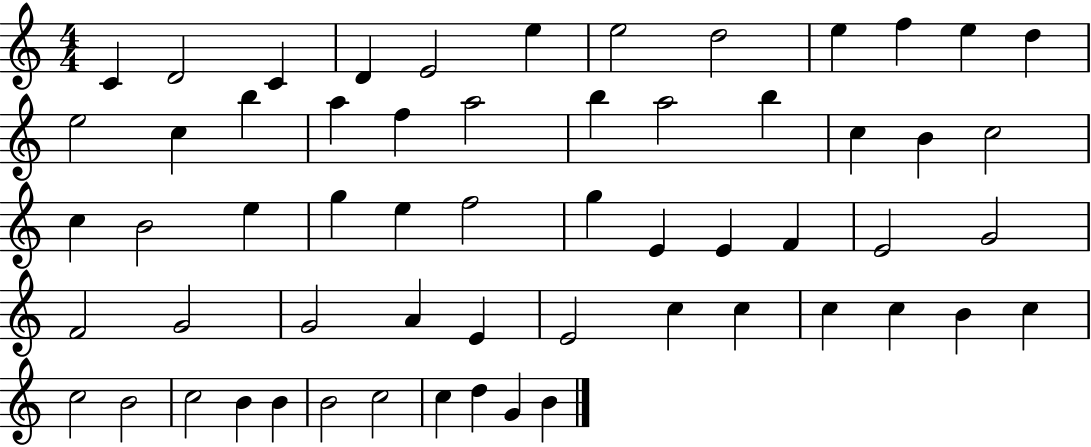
C4/q D4/h C4/q D4/q E4/h E5/q E5/h D5/h E5/q F5/q E5/q D5/q E5/h C5/q B5/q A5/q F5/q A5/h B5/q A5/h B5/q C5/q B4/q C5/h C5/q B4/h E5/q G5/q E5/q F5/h G5/q E4/q E4/q F4/q E4/h G4/h F4/h G4/h G4/h A4/q E4/q E4/h C5/q C5/q C5/q C5/q B4/q C5/q C5/h B4/h C5/h B4/q B4/q B4/h C5/h C5/q D5/q G4/q B4/q